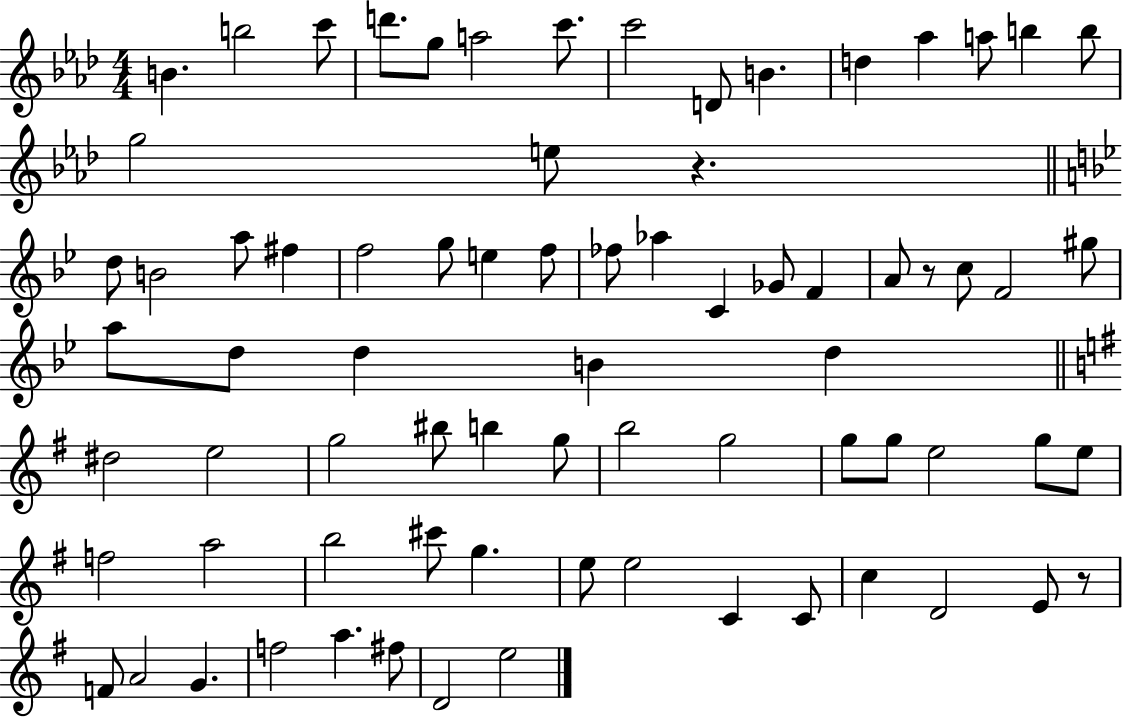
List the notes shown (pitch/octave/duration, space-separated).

B4/q. B5/h C6/e D6/e. G5/e A5/h C6/e. C6/h D4/e B4/q. D5/q Ab5/q A5/e B5/q B5/e G5/h E5/e R/q. D5/e B4/h A5/e F#5/q F5/h G5/e E5/q F5/e Fb5/e Ab5/q C4/q Gb4/e F4/q A4/e R/e C5/e F4/h G#5/e A5/e D5/e D5/q B4/q D5/q D#5/h E5/h G5/h B#5/e B5/q G5/e B5/h G5/h G5/e G5/e E5/h G5/e E5/e F5/h A5/h B5/h C#6/e G5/q. E5/e E5/h C4/q C4/e C5/q D4/h E4/e R/e F4/e A4/h G4/q. F5/h A5/q. F#5/e D4/h E5/h